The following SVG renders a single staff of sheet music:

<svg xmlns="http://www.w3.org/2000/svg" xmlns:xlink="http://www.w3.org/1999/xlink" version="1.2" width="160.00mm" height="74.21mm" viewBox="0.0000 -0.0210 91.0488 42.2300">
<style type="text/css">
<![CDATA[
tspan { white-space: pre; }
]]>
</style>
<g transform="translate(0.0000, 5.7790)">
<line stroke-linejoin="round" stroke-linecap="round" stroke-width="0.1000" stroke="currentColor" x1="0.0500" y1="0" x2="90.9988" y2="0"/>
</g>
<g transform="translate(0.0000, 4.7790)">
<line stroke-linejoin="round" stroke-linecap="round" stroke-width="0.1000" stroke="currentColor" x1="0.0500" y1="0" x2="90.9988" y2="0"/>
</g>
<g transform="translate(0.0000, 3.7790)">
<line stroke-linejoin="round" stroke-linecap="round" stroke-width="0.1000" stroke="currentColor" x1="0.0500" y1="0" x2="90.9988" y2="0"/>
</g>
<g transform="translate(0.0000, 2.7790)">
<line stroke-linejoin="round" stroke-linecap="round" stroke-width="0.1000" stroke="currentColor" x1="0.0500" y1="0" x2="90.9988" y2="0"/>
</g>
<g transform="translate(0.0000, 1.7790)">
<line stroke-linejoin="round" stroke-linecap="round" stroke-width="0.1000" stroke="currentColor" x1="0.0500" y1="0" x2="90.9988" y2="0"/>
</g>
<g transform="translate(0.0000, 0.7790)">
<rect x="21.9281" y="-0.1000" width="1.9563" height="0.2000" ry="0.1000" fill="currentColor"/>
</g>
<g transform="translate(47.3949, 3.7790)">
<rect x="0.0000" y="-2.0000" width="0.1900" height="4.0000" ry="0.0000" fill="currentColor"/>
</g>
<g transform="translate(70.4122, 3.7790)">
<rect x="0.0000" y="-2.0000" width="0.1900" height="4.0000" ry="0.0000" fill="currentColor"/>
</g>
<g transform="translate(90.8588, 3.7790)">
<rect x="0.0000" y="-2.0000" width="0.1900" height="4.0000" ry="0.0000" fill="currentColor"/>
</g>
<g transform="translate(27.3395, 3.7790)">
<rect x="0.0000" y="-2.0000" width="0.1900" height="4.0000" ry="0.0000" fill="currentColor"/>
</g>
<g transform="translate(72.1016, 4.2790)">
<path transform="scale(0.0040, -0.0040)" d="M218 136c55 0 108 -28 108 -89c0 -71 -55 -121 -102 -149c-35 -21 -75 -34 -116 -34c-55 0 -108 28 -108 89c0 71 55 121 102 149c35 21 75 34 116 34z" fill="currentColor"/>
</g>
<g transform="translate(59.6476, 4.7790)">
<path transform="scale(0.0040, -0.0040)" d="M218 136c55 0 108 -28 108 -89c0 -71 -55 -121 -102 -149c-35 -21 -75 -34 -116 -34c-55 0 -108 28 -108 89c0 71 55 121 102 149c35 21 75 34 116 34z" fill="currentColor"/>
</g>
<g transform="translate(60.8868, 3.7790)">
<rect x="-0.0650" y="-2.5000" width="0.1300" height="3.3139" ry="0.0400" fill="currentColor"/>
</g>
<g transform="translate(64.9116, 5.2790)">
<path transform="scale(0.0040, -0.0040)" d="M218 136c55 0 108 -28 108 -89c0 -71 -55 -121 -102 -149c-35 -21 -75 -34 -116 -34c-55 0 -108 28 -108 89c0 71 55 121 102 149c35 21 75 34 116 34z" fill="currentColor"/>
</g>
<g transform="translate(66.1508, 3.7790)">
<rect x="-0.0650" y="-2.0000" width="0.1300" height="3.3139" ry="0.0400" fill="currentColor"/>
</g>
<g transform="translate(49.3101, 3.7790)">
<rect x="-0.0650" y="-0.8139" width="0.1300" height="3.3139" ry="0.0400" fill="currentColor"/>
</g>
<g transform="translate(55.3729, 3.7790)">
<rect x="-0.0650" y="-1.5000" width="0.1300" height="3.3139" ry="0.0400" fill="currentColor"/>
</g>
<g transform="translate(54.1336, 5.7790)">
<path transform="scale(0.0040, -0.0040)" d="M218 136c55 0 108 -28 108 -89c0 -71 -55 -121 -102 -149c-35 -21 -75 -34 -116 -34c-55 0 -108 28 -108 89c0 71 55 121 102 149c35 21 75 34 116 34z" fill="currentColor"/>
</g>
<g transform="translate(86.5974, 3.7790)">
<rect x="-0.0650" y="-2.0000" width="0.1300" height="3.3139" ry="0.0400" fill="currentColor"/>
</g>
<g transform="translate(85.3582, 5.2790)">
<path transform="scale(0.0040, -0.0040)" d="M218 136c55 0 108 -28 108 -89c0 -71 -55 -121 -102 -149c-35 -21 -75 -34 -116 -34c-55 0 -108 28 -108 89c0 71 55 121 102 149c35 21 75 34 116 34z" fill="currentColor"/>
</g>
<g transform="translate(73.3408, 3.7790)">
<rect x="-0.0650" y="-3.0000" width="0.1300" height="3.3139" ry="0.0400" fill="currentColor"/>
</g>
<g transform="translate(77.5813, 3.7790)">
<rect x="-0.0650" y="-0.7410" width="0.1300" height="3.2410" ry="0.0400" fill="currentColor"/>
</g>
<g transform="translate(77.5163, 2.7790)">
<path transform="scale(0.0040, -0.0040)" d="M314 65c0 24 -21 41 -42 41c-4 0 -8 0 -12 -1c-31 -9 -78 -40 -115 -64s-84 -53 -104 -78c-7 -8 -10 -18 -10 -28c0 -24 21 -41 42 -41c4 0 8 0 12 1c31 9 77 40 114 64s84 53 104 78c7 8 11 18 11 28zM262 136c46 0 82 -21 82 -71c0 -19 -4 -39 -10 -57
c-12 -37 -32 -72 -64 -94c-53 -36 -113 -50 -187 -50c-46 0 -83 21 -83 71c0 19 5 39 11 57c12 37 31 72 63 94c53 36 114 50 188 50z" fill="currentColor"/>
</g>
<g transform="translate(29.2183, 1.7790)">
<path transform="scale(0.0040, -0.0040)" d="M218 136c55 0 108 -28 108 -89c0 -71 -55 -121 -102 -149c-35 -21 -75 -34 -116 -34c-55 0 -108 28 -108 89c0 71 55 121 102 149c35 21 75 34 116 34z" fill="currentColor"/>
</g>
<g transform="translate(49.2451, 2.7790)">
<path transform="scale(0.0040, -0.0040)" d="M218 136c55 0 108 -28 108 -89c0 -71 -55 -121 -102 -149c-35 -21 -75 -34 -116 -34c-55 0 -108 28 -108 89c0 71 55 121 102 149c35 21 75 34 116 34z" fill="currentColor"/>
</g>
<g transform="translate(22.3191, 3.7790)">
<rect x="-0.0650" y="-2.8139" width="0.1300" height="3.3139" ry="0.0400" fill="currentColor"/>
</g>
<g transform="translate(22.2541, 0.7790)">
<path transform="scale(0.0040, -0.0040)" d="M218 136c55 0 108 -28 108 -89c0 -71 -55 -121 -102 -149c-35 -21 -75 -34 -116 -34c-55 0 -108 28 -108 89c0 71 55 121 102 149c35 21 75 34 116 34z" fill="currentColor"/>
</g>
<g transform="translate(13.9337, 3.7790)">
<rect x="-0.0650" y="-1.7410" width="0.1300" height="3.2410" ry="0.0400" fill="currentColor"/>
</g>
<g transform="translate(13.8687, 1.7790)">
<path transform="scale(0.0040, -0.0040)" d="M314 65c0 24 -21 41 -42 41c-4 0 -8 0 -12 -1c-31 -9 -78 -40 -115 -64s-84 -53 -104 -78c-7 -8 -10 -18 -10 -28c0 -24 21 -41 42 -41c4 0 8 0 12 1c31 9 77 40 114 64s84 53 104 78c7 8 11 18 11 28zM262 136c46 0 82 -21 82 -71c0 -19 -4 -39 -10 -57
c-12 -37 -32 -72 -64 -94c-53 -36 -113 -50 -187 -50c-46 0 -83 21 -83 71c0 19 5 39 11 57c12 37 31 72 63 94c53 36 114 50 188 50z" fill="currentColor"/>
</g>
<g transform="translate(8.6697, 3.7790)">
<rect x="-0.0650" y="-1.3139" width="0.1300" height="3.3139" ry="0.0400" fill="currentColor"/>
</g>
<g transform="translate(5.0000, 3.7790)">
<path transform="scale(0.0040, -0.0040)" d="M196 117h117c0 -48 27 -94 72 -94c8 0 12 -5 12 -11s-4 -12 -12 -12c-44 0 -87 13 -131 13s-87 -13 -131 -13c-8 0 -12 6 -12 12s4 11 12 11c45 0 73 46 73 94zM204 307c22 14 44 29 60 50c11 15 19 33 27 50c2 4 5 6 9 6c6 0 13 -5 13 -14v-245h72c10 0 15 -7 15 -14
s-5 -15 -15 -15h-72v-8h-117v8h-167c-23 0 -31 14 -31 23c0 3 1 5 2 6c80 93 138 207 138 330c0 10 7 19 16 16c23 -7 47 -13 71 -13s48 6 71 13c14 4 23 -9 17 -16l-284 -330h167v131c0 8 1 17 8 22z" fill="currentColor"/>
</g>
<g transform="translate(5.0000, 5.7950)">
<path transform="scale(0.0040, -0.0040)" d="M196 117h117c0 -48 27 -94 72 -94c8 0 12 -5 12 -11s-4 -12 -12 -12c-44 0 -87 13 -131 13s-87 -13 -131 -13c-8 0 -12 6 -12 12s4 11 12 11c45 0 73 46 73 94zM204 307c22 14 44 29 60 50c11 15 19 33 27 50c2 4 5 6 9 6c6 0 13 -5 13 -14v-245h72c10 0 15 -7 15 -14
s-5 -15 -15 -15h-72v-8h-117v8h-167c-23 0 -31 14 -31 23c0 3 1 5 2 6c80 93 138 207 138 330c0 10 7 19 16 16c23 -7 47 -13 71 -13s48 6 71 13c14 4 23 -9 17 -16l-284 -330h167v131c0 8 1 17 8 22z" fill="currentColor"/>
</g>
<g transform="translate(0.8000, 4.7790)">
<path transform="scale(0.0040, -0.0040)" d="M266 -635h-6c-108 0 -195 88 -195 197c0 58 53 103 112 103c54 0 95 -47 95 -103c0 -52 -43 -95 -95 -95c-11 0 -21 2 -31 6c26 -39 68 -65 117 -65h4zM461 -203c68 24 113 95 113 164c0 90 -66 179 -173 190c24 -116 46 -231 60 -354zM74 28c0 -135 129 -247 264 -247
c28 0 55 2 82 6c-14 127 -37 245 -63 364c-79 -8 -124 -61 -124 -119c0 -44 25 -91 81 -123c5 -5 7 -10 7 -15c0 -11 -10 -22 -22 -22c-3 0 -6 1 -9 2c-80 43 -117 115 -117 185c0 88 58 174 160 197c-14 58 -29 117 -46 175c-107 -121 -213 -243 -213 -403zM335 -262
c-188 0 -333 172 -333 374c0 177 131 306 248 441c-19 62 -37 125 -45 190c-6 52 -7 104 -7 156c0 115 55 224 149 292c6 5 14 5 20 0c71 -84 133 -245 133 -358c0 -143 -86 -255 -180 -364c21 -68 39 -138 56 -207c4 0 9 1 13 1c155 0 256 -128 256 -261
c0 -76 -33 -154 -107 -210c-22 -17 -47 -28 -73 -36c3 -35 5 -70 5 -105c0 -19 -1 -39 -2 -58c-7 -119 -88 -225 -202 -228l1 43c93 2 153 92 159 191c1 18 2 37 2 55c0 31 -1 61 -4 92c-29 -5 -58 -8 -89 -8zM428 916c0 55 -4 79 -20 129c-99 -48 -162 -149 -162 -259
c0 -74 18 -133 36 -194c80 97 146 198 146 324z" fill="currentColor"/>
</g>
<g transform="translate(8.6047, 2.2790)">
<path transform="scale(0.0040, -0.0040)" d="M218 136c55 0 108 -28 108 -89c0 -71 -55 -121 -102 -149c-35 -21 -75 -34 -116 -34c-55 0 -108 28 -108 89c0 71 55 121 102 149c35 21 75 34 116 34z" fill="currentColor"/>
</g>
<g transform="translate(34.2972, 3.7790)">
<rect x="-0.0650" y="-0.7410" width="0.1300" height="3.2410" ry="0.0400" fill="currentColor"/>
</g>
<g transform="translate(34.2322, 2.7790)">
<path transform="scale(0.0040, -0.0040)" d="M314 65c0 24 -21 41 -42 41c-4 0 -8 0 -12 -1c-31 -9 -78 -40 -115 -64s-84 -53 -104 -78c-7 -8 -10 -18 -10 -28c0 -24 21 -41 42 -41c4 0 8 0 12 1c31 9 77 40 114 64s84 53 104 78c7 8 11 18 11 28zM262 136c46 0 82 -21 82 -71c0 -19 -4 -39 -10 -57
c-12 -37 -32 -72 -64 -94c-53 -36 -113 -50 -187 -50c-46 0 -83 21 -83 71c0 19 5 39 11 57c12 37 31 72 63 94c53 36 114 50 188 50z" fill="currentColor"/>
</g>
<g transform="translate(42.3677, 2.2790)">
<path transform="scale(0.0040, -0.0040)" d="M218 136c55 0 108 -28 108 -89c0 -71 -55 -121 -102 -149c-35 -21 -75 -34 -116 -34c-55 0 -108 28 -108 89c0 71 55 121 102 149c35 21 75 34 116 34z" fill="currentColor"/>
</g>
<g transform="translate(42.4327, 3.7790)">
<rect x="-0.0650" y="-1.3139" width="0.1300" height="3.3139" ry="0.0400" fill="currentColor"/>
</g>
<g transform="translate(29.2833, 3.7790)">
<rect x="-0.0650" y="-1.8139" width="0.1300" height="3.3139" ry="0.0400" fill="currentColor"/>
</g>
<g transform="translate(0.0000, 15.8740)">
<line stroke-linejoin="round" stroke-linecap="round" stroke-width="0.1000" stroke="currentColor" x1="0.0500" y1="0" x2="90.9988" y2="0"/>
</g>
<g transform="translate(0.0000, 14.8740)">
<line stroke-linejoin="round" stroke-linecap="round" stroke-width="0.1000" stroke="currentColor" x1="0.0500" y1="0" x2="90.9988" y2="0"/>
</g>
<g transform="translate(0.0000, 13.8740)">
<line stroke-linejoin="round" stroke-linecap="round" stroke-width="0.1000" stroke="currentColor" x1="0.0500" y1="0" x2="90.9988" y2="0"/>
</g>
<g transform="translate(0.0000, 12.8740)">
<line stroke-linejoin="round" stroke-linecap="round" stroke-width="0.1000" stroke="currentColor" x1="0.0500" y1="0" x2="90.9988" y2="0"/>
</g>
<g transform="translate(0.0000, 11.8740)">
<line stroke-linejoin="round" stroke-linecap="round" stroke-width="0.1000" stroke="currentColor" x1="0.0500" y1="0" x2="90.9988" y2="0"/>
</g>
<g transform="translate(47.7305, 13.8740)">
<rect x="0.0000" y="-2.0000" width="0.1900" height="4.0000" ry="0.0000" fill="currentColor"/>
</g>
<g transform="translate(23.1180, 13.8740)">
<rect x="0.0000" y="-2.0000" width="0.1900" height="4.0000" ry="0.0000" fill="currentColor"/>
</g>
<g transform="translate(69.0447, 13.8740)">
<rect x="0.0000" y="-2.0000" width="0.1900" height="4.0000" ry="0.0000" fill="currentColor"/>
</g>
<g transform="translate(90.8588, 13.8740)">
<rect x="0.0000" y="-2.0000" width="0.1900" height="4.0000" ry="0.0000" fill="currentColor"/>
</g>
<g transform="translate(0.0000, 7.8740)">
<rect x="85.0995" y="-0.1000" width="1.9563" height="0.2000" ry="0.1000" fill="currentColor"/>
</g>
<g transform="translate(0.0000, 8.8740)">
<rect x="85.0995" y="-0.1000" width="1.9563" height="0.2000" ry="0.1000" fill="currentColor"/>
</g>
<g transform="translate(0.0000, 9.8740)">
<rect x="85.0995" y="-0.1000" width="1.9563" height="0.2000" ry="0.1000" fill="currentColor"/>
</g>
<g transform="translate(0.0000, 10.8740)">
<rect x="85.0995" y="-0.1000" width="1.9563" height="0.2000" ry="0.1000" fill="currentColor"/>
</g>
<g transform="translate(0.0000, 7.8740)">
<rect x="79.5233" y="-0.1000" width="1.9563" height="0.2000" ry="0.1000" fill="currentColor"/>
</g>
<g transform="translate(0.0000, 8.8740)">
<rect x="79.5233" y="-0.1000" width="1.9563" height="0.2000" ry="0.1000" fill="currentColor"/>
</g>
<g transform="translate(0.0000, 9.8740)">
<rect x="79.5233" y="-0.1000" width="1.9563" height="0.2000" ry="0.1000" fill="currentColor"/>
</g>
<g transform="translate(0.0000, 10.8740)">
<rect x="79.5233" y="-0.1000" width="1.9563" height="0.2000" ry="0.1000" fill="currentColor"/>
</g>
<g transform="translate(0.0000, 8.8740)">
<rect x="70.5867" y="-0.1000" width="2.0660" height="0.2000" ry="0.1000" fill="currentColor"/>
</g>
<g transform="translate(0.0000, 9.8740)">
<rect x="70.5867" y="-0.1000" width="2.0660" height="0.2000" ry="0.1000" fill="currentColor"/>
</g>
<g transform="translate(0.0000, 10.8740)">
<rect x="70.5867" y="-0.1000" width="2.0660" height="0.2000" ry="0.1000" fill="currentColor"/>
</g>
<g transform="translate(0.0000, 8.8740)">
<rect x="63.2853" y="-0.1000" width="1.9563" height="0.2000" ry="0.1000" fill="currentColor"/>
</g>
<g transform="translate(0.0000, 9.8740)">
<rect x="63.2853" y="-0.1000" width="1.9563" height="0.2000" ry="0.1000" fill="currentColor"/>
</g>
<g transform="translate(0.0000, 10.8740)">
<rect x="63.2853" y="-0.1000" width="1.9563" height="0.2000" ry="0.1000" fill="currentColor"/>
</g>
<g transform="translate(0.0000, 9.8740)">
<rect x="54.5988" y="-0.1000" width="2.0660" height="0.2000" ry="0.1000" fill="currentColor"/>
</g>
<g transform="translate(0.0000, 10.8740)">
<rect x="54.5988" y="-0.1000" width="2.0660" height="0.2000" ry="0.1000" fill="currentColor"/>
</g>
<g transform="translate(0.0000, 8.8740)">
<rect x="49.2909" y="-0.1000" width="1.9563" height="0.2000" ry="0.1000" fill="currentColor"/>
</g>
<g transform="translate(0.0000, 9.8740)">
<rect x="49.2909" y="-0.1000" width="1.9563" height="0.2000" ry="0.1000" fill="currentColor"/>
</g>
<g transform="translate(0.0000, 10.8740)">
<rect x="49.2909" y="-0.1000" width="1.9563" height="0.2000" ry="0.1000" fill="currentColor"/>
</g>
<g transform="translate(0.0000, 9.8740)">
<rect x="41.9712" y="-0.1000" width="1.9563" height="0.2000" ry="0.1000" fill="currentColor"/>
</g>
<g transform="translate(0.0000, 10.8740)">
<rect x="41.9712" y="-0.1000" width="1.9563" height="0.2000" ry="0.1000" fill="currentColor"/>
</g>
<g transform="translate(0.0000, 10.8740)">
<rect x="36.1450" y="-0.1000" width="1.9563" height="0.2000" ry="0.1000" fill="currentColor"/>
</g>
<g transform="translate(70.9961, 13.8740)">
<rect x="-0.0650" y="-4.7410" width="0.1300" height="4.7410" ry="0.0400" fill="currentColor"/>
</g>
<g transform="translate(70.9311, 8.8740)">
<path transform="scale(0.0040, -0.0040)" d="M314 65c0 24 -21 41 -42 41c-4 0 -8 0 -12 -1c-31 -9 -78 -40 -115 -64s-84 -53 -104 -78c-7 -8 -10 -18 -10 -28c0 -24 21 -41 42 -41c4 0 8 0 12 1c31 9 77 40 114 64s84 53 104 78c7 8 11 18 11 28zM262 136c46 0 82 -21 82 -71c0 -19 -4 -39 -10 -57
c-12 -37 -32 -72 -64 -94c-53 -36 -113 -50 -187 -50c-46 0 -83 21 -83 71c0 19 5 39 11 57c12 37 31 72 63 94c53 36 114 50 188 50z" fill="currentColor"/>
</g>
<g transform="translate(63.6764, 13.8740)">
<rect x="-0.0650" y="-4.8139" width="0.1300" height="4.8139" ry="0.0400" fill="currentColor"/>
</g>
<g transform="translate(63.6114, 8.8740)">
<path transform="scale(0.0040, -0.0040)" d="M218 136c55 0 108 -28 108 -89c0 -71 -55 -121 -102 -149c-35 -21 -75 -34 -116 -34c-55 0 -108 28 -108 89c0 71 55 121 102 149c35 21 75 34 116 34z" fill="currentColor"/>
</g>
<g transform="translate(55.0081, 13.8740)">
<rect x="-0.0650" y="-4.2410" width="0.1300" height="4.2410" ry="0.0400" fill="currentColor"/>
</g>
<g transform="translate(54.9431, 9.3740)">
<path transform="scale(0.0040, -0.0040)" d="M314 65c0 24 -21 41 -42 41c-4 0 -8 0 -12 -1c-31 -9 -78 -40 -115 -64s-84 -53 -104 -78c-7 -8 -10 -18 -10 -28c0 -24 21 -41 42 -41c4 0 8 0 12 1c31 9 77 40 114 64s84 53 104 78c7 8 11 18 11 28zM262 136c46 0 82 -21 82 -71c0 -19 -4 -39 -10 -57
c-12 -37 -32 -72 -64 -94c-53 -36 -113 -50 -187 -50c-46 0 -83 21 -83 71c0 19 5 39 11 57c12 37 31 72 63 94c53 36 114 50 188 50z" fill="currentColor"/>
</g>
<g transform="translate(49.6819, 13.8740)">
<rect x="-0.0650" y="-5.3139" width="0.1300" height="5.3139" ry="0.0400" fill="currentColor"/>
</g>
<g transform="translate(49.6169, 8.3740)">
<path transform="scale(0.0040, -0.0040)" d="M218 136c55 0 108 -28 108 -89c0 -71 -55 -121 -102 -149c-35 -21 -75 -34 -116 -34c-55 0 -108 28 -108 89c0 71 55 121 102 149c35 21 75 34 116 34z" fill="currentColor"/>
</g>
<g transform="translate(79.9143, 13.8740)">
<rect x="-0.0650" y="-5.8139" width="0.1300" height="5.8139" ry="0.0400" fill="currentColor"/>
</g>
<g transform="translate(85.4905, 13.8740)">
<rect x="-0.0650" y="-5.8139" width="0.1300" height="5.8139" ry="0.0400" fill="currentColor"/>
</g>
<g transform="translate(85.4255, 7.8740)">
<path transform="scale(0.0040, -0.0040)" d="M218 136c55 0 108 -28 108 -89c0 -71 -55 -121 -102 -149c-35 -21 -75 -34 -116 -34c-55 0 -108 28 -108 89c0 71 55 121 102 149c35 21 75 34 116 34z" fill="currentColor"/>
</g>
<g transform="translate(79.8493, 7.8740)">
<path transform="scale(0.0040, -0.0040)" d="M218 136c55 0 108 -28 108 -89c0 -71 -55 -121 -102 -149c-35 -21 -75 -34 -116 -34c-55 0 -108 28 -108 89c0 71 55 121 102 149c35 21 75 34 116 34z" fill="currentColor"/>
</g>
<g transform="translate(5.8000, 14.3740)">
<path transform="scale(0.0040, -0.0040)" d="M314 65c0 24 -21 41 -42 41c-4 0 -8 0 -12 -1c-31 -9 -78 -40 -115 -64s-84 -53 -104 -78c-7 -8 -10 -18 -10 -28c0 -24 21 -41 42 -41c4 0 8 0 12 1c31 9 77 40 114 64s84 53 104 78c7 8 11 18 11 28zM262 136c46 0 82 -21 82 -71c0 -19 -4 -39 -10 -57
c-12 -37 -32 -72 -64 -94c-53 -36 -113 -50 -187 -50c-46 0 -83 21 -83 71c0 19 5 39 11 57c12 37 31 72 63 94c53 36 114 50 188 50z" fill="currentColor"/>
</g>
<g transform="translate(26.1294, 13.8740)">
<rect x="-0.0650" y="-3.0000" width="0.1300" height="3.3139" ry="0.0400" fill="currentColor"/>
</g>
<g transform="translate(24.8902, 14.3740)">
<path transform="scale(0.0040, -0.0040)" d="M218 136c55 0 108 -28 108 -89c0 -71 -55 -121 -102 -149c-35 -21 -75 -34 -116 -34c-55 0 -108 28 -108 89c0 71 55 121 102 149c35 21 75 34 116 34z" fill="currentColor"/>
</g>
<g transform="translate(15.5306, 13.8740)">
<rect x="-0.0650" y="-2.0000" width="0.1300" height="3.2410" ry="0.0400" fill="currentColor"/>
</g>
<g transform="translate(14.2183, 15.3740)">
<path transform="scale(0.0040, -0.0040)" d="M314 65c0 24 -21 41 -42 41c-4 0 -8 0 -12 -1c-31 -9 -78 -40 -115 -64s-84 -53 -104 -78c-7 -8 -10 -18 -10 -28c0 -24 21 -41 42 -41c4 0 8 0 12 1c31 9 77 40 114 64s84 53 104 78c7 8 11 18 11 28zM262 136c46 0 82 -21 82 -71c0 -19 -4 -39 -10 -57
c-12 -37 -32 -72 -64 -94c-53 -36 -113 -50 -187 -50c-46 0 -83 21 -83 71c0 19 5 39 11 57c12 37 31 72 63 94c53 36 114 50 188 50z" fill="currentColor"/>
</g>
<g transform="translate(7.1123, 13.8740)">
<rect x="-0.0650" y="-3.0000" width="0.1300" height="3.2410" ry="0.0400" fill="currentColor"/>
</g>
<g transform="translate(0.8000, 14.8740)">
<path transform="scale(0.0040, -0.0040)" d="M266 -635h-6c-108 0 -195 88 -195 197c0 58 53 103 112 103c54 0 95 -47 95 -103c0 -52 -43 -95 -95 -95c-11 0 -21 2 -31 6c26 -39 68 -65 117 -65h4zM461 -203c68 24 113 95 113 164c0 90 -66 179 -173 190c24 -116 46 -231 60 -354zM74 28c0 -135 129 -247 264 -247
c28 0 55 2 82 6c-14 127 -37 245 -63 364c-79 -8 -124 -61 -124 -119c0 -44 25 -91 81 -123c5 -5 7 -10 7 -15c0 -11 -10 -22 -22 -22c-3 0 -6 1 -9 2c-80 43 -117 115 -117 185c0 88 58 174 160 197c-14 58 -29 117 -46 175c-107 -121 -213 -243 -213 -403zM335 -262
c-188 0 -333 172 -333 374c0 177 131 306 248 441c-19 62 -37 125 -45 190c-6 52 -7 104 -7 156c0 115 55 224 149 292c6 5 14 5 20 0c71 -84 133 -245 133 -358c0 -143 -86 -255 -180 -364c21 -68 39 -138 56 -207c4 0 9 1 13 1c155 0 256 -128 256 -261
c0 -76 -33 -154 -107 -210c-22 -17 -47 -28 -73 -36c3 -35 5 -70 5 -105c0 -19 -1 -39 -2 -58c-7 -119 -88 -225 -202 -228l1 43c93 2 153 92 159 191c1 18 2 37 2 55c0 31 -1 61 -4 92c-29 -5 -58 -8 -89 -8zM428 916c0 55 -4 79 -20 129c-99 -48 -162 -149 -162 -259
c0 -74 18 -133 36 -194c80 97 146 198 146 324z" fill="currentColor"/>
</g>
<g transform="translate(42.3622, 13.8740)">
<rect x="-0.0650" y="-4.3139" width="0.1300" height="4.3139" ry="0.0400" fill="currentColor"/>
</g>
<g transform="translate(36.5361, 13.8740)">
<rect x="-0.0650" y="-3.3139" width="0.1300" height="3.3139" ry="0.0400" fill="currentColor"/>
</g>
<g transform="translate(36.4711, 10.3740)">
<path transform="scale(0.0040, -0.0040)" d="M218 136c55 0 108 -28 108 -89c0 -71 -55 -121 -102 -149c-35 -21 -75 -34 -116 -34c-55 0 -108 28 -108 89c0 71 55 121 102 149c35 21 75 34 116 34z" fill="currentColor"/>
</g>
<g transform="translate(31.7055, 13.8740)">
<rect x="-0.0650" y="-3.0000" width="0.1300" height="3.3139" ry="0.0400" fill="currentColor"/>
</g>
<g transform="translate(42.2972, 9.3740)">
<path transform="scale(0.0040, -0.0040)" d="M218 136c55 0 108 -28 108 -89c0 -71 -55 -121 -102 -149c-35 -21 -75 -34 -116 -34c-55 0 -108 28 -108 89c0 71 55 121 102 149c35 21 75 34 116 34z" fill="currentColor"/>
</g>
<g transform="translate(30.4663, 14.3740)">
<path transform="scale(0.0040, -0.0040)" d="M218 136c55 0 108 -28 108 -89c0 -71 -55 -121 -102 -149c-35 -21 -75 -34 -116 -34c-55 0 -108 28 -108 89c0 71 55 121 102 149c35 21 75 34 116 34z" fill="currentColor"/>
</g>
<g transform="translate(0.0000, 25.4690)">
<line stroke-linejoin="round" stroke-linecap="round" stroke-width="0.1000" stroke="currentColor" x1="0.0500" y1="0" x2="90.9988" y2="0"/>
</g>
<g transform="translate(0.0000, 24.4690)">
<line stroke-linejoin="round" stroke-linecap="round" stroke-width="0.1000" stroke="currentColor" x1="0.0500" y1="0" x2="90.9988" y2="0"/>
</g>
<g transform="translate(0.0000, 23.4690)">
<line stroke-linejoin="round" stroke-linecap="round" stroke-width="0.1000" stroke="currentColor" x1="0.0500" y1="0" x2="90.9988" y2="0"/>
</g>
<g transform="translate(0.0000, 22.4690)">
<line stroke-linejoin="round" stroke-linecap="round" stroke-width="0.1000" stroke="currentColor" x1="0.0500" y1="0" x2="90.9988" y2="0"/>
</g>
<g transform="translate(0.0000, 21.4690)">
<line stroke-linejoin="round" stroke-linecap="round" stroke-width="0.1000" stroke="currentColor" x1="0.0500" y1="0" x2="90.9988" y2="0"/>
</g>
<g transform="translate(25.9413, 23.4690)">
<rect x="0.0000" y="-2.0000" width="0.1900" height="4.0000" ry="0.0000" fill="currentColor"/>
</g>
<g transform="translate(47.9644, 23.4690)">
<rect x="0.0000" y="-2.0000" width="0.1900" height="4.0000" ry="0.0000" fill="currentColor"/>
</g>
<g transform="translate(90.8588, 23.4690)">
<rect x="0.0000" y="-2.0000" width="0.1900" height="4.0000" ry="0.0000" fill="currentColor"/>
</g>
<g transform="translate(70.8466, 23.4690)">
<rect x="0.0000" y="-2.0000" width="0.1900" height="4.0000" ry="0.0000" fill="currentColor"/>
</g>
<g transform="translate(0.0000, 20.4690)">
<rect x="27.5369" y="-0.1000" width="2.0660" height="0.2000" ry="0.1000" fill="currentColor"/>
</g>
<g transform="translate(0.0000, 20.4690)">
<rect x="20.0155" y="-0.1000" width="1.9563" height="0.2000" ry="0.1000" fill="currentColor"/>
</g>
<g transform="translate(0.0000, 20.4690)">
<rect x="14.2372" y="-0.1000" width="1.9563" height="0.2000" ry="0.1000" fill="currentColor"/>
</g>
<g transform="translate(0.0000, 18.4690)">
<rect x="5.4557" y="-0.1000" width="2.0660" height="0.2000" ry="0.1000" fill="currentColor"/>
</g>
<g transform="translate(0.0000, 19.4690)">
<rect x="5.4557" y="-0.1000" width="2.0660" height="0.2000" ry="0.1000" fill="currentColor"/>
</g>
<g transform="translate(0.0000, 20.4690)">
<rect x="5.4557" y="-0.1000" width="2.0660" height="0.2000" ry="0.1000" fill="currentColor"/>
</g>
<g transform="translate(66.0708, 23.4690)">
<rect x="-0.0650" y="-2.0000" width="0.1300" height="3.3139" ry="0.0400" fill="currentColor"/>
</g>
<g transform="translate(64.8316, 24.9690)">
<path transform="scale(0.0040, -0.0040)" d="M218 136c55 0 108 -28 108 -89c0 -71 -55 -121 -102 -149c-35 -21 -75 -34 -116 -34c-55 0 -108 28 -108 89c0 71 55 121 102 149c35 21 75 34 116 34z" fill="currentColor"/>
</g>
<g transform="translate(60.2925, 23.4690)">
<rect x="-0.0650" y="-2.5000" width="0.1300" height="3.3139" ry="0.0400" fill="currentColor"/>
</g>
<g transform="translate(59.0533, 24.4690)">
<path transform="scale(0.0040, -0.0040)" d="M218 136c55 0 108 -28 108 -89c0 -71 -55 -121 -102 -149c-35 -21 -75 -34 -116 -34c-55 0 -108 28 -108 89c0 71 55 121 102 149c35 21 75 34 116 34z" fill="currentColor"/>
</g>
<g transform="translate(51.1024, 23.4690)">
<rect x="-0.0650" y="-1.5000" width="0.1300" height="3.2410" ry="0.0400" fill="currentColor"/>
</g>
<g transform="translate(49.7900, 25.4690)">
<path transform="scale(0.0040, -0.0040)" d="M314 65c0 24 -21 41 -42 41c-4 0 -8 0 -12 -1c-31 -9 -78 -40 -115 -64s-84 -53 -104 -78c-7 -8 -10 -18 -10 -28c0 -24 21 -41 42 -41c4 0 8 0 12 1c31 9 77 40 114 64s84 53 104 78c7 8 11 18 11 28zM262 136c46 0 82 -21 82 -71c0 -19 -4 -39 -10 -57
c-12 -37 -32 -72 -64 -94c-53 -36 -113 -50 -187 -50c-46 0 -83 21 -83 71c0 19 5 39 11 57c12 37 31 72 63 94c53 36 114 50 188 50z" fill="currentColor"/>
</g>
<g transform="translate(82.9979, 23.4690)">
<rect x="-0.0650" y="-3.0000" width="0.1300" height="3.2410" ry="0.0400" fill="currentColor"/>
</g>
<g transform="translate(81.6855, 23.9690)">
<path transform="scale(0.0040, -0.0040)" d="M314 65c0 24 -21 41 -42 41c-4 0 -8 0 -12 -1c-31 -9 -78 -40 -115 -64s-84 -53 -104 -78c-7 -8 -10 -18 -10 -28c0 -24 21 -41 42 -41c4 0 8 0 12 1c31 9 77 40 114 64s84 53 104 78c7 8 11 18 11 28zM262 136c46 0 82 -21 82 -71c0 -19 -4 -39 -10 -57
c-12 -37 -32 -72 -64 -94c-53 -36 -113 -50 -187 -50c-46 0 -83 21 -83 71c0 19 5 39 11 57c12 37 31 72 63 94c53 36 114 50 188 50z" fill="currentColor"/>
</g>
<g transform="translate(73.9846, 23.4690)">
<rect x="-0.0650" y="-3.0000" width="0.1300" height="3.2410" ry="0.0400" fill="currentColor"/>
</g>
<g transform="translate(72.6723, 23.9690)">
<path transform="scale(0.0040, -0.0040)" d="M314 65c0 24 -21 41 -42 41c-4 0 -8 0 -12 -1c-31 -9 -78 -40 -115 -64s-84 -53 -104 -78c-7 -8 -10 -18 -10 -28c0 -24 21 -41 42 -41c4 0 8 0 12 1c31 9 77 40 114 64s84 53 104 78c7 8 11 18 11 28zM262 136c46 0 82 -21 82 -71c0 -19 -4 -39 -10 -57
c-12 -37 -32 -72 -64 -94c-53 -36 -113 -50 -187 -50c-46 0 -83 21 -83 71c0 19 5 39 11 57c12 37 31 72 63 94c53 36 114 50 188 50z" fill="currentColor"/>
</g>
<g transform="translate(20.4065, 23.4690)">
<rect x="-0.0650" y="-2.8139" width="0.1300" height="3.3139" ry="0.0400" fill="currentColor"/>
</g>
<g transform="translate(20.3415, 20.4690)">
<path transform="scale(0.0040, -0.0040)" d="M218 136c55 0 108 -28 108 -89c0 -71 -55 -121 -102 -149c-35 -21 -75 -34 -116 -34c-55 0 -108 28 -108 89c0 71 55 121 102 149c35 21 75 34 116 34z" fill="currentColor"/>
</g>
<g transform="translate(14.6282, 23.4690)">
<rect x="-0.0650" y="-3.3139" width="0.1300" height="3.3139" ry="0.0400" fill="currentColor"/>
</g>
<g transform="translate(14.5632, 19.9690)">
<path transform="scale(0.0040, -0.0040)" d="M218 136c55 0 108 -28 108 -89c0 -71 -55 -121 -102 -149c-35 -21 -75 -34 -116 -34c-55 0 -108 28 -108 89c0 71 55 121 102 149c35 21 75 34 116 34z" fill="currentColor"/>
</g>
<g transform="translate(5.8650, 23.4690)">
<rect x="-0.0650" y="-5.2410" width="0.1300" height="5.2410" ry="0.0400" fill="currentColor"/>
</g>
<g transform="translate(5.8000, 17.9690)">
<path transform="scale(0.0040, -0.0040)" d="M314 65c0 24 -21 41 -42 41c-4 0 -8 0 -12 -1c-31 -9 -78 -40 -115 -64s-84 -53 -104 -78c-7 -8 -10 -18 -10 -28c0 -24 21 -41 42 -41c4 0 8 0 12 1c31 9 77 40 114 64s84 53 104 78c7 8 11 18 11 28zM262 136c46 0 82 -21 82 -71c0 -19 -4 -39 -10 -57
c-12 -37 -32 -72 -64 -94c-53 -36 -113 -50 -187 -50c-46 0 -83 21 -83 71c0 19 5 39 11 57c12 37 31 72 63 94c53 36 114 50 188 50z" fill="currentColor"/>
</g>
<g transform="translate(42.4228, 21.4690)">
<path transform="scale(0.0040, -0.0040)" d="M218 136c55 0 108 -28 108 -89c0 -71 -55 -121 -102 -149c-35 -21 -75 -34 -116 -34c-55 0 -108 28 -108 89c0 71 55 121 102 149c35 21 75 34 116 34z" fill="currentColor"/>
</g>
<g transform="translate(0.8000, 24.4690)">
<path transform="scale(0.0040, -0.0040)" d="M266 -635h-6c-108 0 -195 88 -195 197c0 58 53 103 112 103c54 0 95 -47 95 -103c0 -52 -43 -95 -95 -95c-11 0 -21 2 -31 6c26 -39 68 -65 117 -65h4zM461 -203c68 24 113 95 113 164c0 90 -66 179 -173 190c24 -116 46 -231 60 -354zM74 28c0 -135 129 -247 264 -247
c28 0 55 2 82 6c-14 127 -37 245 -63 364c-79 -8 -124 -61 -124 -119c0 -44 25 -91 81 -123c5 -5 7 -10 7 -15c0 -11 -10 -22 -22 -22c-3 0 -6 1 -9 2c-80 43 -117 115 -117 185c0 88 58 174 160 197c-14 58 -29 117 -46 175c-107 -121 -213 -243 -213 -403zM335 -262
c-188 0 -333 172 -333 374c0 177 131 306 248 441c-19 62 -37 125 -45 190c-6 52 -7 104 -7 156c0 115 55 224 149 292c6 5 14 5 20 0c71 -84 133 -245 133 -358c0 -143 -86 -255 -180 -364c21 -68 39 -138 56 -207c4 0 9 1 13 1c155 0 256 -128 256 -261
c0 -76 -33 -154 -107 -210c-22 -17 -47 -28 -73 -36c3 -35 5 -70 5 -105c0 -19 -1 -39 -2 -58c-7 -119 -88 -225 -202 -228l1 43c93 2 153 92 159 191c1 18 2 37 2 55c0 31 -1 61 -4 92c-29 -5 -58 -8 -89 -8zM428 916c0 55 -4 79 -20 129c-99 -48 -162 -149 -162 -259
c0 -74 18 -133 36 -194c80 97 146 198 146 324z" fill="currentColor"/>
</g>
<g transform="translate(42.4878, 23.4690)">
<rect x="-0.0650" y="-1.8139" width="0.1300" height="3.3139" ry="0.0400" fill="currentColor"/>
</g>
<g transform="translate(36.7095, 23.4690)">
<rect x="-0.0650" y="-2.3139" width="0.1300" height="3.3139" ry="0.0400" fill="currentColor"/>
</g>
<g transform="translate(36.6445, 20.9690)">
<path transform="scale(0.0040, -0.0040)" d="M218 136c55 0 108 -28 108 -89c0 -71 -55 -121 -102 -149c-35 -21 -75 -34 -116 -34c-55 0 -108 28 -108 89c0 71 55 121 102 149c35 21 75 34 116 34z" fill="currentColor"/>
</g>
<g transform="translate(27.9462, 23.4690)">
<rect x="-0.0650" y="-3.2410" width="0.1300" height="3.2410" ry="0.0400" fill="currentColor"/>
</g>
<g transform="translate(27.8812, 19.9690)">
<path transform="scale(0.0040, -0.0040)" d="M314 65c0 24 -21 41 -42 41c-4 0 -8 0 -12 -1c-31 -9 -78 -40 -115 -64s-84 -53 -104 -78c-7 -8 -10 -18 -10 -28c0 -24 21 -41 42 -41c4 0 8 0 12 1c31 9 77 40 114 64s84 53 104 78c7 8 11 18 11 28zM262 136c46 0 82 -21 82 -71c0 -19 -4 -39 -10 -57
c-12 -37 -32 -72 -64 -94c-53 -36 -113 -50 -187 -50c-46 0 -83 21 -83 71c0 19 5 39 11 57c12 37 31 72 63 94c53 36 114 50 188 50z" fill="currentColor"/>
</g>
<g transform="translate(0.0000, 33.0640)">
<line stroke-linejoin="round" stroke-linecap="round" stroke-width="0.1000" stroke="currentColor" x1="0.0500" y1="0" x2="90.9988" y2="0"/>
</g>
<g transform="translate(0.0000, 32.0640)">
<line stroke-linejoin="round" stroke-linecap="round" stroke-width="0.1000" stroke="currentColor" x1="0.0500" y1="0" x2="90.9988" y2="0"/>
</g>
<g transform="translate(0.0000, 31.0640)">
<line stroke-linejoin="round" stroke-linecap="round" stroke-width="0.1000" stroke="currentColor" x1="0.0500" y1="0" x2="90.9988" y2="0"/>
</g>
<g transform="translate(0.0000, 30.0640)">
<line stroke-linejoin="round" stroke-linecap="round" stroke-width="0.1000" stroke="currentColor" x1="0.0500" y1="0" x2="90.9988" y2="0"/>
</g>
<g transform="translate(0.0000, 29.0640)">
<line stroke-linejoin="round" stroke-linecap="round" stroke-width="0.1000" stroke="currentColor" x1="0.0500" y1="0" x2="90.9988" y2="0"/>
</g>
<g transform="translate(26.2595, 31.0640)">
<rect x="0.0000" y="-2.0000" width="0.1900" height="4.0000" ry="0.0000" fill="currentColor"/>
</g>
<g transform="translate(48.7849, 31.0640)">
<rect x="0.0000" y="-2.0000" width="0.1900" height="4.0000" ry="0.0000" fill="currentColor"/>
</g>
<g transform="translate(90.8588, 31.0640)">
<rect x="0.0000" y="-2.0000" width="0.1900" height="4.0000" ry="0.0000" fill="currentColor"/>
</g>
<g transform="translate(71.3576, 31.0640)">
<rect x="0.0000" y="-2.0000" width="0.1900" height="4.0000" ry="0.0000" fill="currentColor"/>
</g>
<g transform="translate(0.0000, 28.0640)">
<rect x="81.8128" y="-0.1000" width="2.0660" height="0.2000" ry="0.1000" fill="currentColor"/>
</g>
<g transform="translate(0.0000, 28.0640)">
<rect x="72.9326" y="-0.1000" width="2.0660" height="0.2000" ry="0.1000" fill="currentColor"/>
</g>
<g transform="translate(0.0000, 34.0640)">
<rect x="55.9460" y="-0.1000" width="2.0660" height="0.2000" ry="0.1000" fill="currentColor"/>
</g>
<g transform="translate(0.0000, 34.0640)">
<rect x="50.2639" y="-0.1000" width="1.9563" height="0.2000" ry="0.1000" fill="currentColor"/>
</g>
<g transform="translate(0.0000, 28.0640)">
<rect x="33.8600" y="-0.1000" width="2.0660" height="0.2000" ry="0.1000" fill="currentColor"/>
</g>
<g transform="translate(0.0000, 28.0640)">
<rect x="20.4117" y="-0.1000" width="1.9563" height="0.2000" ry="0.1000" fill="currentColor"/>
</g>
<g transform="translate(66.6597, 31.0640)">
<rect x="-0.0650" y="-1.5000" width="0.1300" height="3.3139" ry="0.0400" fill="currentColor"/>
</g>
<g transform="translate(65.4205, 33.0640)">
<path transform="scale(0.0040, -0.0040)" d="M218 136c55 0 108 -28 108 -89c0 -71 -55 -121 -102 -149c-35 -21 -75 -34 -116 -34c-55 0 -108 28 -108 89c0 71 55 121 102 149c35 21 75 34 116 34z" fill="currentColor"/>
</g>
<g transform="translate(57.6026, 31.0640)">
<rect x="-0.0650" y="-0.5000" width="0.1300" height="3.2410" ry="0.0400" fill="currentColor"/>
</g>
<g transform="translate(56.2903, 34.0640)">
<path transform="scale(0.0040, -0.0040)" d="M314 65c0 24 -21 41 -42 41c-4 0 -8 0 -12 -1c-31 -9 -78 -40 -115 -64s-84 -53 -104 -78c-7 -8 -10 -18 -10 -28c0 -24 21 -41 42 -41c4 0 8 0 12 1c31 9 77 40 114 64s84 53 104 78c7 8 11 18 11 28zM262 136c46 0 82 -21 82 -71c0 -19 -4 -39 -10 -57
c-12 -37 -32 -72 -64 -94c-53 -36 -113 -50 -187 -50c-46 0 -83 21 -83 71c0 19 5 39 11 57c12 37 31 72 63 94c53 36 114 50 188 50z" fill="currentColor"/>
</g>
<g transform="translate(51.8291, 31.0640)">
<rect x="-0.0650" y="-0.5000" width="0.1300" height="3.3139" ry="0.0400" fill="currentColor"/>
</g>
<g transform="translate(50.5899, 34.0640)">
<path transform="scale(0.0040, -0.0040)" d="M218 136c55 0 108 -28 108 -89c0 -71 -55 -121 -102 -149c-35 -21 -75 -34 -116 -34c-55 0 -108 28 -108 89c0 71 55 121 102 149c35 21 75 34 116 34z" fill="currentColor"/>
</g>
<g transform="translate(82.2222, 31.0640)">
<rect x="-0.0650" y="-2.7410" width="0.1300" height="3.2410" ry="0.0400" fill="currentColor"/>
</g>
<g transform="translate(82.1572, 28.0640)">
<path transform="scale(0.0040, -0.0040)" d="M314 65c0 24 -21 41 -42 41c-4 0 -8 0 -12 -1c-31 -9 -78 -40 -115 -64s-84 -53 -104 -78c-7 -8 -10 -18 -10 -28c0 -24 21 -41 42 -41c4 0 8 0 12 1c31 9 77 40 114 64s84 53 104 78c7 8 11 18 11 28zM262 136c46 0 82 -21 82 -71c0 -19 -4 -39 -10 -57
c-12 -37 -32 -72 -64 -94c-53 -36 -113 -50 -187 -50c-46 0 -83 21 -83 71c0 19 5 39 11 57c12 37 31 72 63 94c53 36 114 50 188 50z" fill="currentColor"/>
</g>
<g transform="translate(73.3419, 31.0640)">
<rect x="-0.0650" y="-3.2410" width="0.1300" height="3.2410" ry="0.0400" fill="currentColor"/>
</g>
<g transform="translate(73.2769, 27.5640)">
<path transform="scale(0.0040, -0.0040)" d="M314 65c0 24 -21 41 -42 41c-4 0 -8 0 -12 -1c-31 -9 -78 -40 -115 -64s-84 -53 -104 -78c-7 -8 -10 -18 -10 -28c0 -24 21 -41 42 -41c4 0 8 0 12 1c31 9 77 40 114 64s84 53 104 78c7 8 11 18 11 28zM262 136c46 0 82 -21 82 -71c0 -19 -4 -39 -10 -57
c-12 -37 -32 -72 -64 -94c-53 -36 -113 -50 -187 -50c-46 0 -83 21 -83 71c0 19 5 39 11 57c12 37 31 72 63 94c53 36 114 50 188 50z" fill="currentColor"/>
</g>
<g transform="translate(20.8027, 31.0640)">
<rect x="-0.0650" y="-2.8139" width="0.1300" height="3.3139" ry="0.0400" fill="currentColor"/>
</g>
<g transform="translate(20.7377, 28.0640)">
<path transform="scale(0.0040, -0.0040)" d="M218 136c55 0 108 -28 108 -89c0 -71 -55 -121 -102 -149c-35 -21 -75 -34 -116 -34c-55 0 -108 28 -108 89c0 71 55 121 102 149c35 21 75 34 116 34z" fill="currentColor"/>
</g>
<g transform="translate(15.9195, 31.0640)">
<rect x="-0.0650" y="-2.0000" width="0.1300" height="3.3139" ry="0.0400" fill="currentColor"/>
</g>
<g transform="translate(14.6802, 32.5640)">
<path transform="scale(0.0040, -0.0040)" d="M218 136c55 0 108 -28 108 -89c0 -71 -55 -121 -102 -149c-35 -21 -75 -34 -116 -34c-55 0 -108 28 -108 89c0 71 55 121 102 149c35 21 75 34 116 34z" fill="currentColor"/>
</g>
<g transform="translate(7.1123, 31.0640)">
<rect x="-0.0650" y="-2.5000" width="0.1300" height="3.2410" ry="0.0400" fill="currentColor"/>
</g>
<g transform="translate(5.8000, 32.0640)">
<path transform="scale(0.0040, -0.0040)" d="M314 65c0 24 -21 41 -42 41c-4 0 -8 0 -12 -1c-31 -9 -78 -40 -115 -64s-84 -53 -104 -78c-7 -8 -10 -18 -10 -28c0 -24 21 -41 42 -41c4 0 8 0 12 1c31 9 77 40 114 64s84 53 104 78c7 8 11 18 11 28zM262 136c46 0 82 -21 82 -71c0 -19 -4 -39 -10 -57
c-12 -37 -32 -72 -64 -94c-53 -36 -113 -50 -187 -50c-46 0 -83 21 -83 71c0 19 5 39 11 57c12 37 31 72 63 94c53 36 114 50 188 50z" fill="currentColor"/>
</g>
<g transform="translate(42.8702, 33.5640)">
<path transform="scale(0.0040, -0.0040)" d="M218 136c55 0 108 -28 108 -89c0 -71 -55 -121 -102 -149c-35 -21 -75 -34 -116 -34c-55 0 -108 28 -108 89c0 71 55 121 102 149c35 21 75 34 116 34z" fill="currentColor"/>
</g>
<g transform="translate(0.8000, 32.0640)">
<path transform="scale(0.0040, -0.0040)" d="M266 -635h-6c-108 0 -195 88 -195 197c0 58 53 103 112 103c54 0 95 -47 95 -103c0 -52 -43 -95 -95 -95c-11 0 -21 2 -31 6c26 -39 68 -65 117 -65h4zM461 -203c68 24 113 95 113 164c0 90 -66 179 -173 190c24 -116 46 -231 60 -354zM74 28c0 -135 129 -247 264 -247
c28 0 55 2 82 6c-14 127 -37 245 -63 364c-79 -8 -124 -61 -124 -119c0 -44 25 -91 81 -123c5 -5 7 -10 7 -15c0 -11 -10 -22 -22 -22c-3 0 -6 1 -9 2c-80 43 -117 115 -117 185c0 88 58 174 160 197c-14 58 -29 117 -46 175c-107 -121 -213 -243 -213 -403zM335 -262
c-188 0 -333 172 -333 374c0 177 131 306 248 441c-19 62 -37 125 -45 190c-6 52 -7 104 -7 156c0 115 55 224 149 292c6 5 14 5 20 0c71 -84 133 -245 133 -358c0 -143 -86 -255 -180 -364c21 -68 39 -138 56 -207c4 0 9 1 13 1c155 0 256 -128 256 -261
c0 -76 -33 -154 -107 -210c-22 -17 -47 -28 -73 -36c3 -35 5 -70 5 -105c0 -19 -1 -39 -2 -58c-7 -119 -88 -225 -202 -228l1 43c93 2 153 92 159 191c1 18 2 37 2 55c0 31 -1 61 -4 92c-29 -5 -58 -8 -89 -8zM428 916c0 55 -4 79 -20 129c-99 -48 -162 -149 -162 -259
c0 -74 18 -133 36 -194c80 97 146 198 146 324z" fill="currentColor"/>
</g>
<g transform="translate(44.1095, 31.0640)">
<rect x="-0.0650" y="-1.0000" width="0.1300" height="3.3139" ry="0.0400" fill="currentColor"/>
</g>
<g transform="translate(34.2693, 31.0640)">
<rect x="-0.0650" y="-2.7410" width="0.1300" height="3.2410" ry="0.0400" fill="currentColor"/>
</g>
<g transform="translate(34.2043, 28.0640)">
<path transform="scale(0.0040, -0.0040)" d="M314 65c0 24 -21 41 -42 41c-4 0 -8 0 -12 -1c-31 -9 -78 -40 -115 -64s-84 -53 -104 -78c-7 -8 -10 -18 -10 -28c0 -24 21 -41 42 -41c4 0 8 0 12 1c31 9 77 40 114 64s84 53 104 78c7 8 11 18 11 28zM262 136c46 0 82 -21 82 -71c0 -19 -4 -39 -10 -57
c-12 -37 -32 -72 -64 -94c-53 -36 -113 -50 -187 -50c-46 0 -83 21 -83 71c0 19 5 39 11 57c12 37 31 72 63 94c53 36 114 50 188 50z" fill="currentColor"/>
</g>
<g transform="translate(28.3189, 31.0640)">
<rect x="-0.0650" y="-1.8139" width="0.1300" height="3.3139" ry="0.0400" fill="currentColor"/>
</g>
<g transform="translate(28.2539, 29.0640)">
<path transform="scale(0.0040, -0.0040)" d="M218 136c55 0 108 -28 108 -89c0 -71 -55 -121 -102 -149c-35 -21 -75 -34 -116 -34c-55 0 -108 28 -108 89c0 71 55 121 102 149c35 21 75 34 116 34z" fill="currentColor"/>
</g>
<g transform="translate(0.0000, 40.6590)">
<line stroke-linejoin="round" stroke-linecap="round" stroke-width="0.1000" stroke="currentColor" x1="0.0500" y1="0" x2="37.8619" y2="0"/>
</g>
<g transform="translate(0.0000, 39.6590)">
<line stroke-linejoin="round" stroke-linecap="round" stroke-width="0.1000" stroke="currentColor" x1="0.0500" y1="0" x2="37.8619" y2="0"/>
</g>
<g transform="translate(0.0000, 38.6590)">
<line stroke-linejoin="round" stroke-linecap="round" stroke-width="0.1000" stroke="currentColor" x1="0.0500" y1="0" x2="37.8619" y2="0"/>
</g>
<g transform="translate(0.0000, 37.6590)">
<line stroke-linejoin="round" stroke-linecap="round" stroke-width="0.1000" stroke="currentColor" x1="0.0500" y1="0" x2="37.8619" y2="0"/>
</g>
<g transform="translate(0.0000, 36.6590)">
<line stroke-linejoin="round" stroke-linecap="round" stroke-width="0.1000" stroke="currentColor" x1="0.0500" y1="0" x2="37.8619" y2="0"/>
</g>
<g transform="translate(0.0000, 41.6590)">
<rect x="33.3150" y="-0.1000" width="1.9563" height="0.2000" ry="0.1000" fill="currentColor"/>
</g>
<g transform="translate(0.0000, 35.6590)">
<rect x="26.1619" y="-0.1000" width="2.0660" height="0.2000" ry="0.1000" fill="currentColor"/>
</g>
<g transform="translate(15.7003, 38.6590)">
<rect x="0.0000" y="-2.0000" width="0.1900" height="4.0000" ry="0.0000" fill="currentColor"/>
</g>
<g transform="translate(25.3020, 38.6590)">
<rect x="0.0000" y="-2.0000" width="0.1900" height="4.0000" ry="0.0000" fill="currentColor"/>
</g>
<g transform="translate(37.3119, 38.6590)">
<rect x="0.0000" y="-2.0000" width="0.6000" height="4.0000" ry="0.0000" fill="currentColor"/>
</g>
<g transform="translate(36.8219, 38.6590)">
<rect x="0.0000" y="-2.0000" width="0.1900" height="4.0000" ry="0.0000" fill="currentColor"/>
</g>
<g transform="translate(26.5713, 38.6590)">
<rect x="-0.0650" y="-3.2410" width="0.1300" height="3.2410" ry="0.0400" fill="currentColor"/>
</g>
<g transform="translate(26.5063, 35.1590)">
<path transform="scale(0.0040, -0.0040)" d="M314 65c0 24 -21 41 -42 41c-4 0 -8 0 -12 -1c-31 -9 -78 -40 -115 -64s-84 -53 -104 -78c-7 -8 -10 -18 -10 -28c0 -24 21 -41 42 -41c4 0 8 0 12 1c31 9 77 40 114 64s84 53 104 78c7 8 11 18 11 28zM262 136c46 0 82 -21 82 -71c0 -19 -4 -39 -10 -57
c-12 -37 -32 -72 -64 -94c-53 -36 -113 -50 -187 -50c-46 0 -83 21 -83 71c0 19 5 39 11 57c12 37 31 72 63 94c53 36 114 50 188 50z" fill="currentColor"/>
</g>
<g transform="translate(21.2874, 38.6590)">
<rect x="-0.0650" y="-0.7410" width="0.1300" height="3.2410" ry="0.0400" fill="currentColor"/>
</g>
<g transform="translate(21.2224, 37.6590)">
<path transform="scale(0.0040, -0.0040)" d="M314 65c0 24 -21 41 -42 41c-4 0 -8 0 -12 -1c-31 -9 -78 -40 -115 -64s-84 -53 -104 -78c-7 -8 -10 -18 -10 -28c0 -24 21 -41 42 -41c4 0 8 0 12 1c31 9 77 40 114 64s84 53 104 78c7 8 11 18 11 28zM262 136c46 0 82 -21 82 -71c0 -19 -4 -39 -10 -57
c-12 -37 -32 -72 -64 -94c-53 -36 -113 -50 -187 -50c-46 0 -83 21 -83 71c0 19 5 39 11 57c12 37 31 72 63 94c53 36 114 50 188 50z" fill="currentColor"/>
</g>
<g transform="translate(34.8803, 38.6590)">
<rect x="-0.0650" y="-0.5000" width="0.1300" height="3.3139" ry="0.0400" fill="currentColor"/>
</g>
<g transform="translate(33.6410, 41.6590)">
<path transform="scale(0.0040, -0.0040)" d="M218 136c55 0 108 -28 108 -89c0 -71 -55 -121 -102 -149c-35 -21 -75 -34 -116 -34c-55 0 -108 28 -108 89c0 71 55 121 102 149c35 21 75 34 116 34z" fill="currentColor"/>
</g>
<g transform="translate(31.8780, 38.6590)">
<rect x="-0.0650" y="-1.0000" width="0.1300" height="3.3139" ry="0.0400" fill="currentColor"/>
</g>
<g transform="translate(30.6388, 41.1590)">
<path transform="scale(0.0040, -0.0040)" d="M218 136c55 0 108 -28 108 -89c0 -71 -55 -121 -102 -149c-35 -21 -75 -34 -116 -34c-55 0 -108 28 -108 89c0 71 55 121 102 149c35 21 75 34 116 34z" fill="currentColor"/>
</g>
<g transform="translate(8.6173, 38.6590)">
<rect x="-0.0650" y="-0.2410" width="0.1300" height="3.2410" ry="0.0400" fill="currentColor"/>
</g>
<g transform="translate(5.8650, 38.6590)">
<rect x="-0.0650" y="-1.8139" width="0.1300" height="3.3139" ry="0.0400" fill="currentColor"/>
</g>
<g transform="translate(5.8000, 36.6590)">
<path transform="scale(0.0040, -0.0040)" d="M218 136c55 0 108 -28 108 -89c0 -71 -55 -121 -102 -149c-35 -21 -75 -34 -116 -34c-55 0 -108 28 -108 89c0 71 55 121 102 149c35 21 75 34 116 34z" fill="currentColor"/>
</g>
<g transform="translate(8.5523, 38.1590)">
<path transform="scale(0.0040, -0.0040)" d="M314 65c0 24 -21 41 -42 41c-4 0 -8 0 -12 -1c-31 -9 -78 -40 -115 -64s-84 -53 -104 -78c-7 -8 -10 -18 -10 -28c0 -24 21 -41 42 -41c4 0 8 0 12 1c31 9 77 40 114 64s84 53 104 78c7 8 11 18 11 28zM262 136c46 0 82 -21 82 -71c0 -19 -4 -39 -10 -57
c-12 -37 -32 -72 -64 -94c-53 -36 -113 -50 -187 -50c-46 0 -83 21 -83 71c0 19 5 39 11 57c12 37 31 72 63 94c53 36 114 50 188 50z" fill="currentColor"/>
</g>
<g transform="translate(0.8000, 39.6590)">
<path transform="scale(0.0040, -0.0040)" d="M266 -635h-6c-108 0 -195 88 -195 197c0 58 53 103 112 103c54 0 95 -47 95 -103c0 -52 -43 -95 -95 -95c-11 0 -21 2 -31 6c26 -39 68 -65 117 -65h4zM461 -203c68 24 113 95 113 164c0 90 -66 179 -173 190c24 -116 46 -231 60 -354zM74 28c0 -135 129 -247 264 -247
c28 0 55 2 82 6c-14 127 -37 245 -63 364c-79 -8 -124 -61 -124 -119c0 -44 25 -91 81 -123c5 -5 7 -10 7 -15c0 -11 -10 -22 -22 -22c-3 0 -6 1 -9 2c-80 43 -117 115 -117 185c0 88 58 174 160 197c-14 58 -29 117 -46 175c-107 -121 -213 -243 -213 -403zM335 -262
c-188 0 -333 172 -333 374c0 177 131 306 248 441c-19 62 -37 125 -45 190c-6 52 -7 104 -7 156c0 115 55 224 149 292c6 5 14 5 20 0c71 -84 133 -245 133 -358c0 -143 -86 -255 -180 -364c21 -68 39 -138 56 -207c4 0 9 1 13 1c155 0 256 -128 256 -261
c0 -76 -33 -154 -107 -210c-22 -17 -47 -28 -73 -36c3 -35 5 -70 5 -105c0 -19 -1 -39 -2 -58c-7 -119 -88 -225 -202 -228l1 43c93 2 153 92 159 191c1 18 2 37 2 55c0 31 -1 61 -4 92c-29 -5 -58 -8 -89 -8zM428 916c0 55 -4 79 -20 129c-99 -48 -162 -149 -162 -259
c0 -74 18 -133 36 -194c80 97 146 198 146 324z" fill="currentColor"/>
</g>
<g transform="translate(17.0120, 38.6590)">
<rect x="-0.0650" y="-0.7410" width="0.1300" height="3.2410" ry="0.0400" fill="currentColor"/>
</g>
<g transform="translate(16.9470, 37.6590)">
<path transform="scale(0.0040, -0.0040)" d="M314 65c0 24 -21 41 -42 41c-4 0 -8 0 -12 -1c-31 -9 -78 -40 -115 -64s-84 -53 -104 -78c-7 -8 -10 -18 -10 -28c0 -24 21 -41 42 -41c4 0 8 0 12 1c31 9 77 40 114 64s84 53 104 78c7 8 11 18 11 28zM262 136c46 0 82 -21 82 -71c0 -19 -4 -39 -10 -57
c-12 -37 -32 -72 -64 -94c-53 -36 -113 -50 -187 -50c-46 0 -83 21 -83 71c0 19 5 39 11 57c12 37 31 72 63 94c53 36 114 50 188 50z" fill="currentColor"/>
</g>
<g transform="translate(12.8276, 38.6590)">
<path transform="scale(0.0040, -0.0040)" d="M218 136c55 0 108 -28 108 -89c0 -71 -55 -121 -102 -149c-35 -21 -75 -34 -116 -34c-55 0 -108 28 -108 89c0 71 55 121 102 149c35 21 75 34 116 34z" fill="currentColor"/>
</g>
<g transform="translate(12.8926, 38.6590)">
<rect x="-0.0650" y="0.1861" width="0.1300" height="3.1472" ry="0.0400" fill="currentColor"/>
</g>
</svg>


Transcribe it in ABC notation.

X:1
T:
M:4/4
L:1/8
K:C
e2 f4 a2 | f2 d4 e2 | d2 E2 G2 F2 | A2 d4 F2 |
A4 F4 | A2 A2 b2 d'2 | f'2 d'4 e'2 | e'4 g'2 g'2 |
f'4 b2 a2 | b4 g2 f2 | E4 G2 F2 | A4 A4 |
G4 F2 a2 | f2 a4 D2 | C2 C4 E2 | b4 a4 |
f2 c4 B2 | d4 d4 | b4 D2 C2 |]